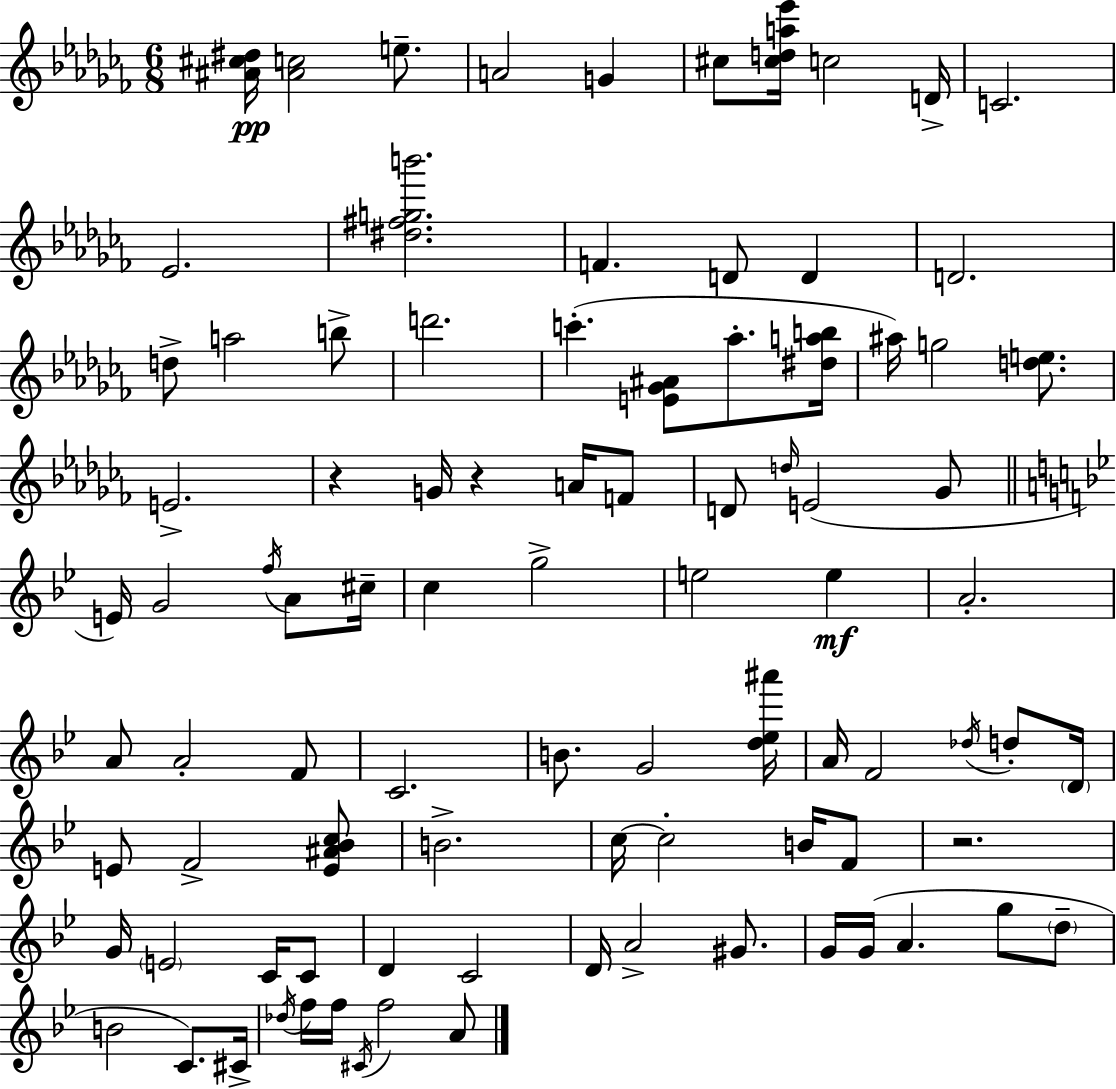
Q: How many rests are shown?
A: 3